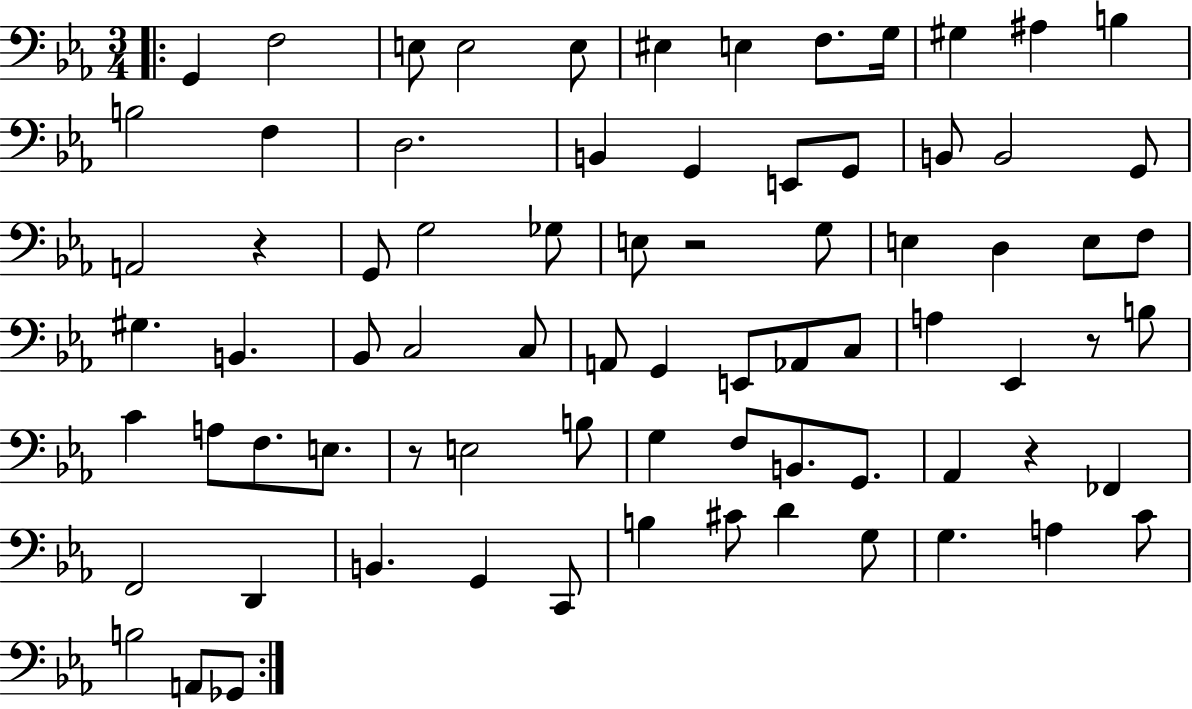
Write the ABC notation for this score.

X:1
T:
M:3/4
L:1/8
K:Eb clef=bass
|: G,,2 F,4 | =E, =E,4 =E, | ^E,2 =E,2 F,3/2 G,/2 | ^G,2 ^A,2 =B,2 |
=B,4 F,2 | D,6 | =B,,2 G,,2 =E,, G,, | =B,, =B,,4 G,, |
=A,,4 z2 | G,, G,4 _G, | =E, z4 G, | =E,2 D,2 =E, F, |
^G,3 =B,,3 | B,, C,4 C, | =A,, G,,2 =E,, _A,, C, | =A,2 E,,2 z =B, |
C2 =A, F,3/2 =E,3/2 | z =E,4 =B, | G,2 F, =B,,3/2 G,,3/2 | A,,2 z2 _F,,2 |
F,,4 D,,2 | =B,,3 G,,2 C,, | =B,2 ^C D2 G, | G,3 =A,2 C |
=B,4 =A,, _G,, :|